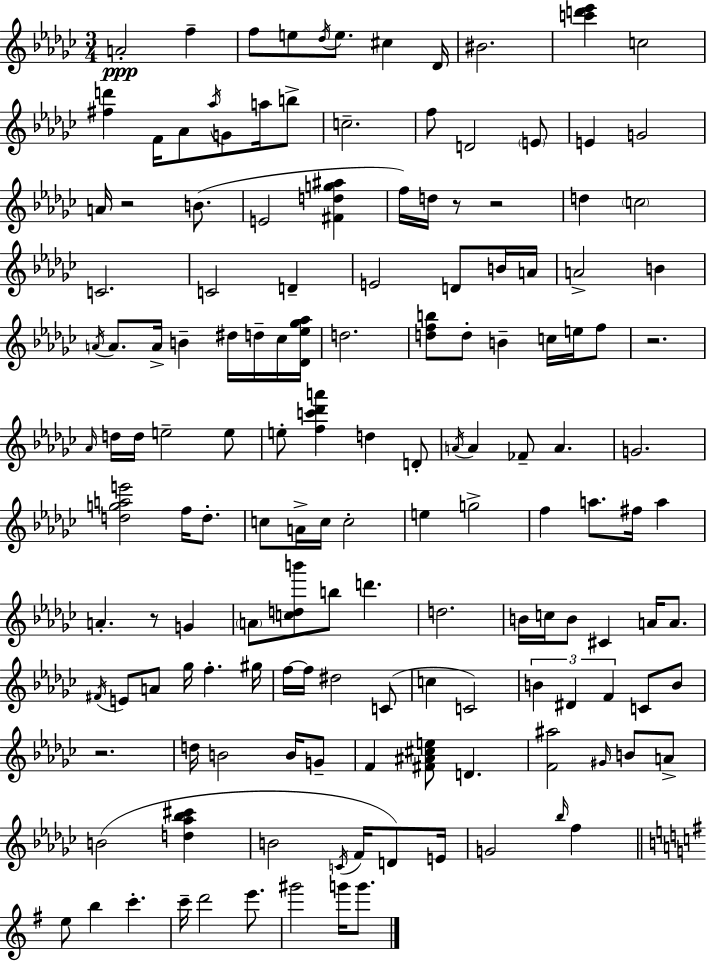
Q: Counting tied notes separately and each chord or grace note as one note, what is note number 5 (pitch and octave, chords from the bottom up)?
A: Db5